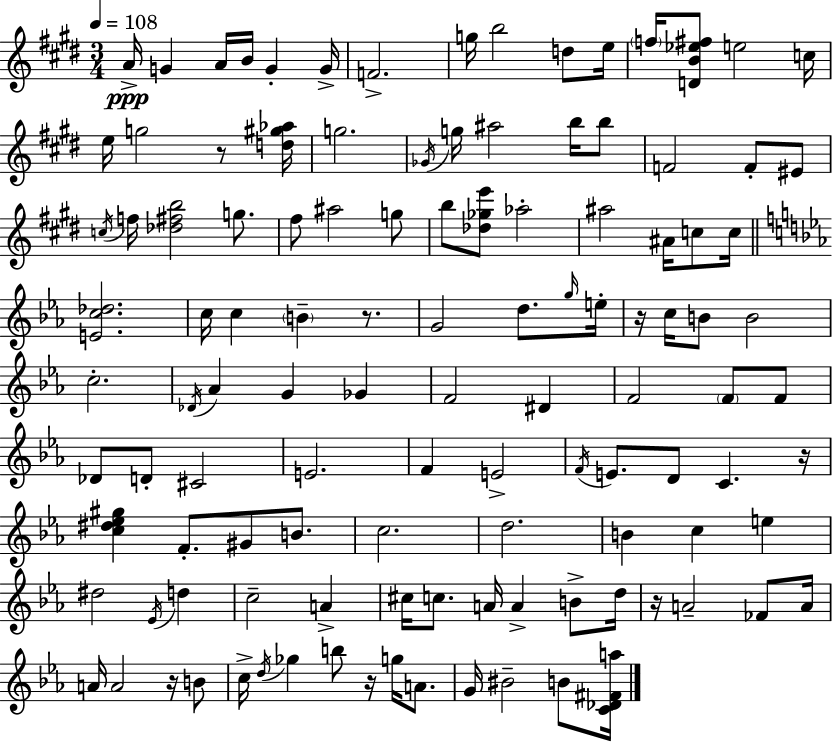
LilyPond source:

{
  \clef treble
  \numericTimeSignature
  \time 3/4
  \key e \major
  \tempo 4 = 108
  a'16->\ppp g'4 a'16 b'16 g'4-. g'16-> | f'2.-> | g''16 b''2 d''8 e''16 | \parenthesize f''16 <d' b' ees'' fis''>8 e''2 c''16 | \break e''16 g''2 r8 <d'' gis'' aes''>16 | g''2. | \acciaccatura { ges'16 } g''16 ais''2 b''16 b''8 | f'2 f'8-. eis'8 | \break \acciaccatura { c''16 } f''16 <des'' fis'' b''>2 g''8. | fis''8 ais''2 g''8 | b''8 <des'' ges'' e'''>8 aes''2-. | ais''2 ais'16 c''8 c''16 | \break \bar "||" \break \key ees \major <e' c'' des''>2. | c''16 c''4 \parenthesize b'4-- r8. | g'2 d''8. \grace { g''16 } e''16-. | r16 c''16 b'8 b'2 | \break c''2.-. | \acciaccatura { des'16 } aes'4 g'4 ges'4 | f'2 dis'4 | f'2 \parenthesize f'8 f'8 | \break des'8 d'8-. cis'2 | e'2. | f'4 e'2-> | \acciaccatura { f'16 } e'8. d'8 c'4. r16 | \break <c'' dis'' ees'' gis''>4 f'8.-. gis'8 b'8. | c''2. | d''2. | b'4 c''4 e''4 | \break dis''2 \acciaccatura { ees'16 } d''4 | c''2-- a'4-> | cis''16 c''8. a'16 a'4-> b'8-> d''16 | r16 a'2-- fes'8 a'16 | \break a'16 a'2 r16 b'8 | c''16-> \acciaccatura { d''16 } ges''4 b''8 r16 g''16 a'8. | g'16 bis'2-- b'8 <c' des' fis' a''>16 | \bar "|."
}